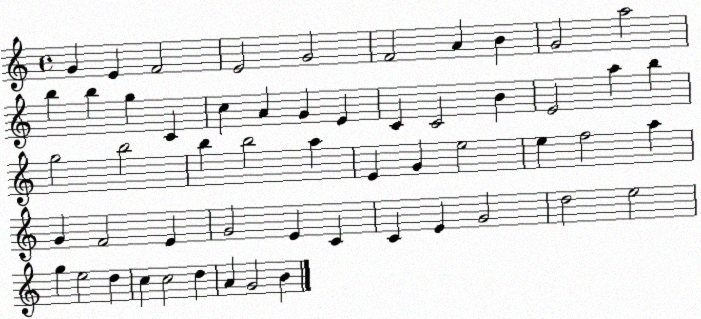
X:1
T:
M:C
L:1/8
K:C
G2 E2 F4 | E4 G4 | F4 A2 B2 | G4 a4 |
b2 b2 g2 C2 | c2 A2 G2 E2 | C2 C4 B2 | E4 a2 b2 |
g4 b4 | b2 b4 a2 | E2 G2 e4 | e2 f4 a2 |
G2 F4 E2 | G4 E2 C2 | C2 E2 G4 | d4 e4 |
g2 e4 d2 | c2 c4 d2 | A2 G4 B2 |]